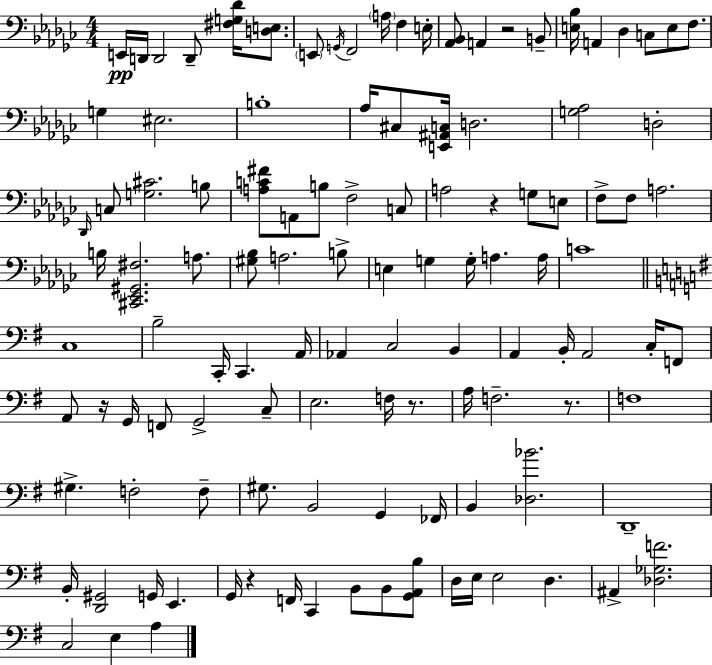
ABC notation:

X:1
T:
M:4/4
L:1/8
K:Ebm clef=bass
!pp!=E,,/2 =D,,/2 =D,,4 !tenuto!=D,, [^F,=G,_D]/2 [=D,=E,]3/2 | =E,, {/=G,,/2} F,,4 =A,/2 F,2 .=E,/2 | [A,,B,,] =A,,2 z4 !tenuto!=B,, | [=E,B,]/2 =A,,2 D,2 =C, =E, F,3/2 |
=G,2 ^E,6 | .=B,8 | A,/2 ^C, [=E,,^A,,=C,]/2 =D,6 | [=G,A,]4 .=D,4 |
{D,,/2} =C, [=G,^C]6 =B, | [=A,=C^F] =A,, =B, !accent!=F,4 =C, | =A,4 z2 =G, =E, | !accent!F, F, =A,6 |
=B,/2 [^C,,E,,^G,,^F,]6 =A,3/2 | [^G,B,] =A,6 !accent!=B, | =E,2 =G,2 .=G,/2 =A,3 =A,/2 | =C8 ||
K:G clef=bass
C,8 | !tenuto!B,4 .C,,/2 C,,3 A,,/2 | _A,,2 C,4 B,,2 | A,,2 .B,,/2 A,,4 .C,/2 =F,, |
A,, z/2 G,,/2 =F,, !accent!G,,4 !tenuto!C, | E,6 =F,/2 z3/2 | A,/2 !tenuto!=F,6 z3/2 | =F,8 |
!accent!^G,3 .=F,4 !tenuto!=F, | ^G,3/2 B,,4 =G,,2 _F,,/2 | B,,2 [_D,_B]6 | !tenuto!D,,8 |
.B,,/2 [D,,^G,,]4 =G,,/2 E,,3 | G,,/2 z2 =F,,/2 C,,2 B,, B,, [G,,A,,B,] | D,/2 E,/2 E,4 D,3 | !accent!^A,,2 [_D,_G,=F]6 |
C,4 E,2 A,2 |]